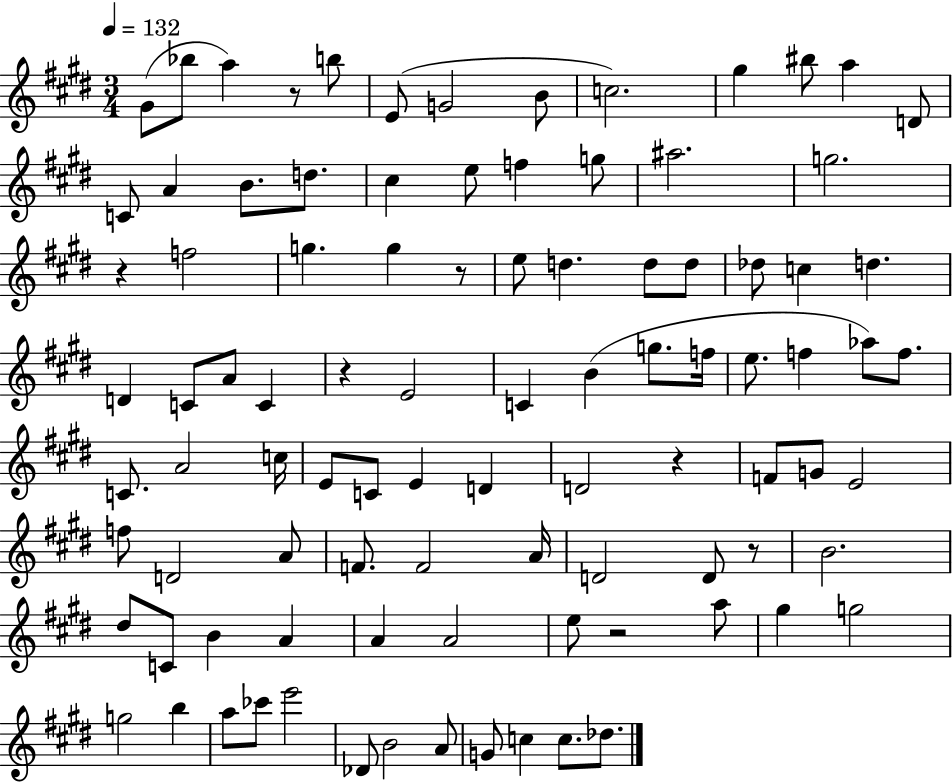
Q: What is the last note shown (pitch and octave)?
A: Db5